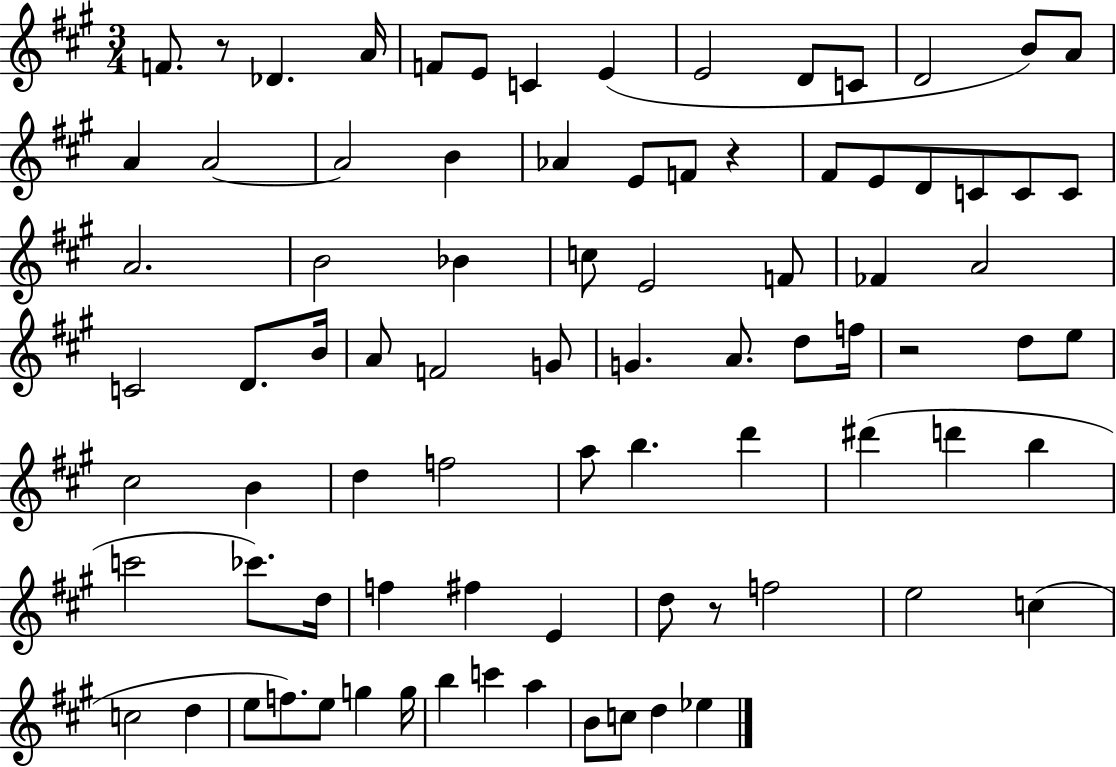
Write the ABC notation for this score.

X:1
T:
M:3/4
L:1/8
K:A
=F3/2 z _D3 A/2 | =F E =C2 (E2 | E4 D =C | D4 B) A |
A2 A4- | A4 B2 | _A2 E =F z2 | F E D =C =C =C |
A6 | B4 _B2 | =c E4 =F | _F2 A4 |
=C4 D3/2 B/2 | A =F4 =G | =G3 A3/2 d =f/2 | z4 d e |
c4 B2 | d2 =f4 | a b3 d'2 | (^d'2 =d'2 b2 |
=c'4 _c'3/2) d/2 | =f2 ^f2 E2 | d z =f4 | e4 (=c2 |
=c4 d2 | e =f3/2) e =g2 =g/2 | b2 =c'2 a2 | B =c d2 _e2 |]